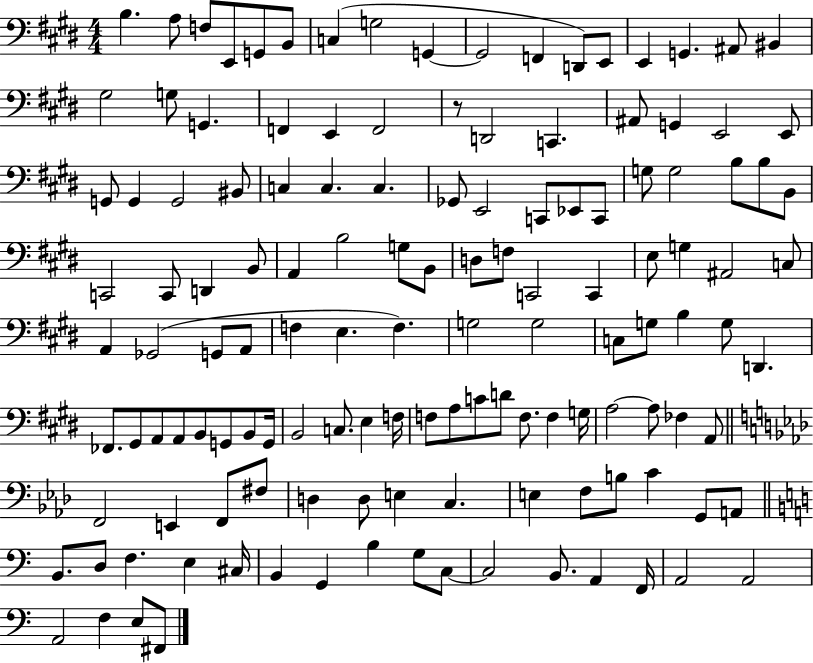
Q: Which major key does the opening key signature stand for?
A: E major